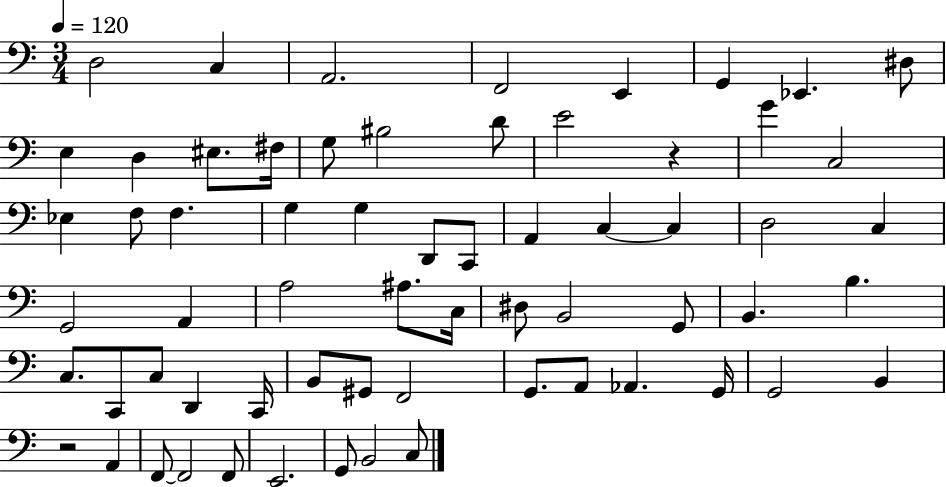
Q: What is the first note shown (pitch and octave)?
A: D3